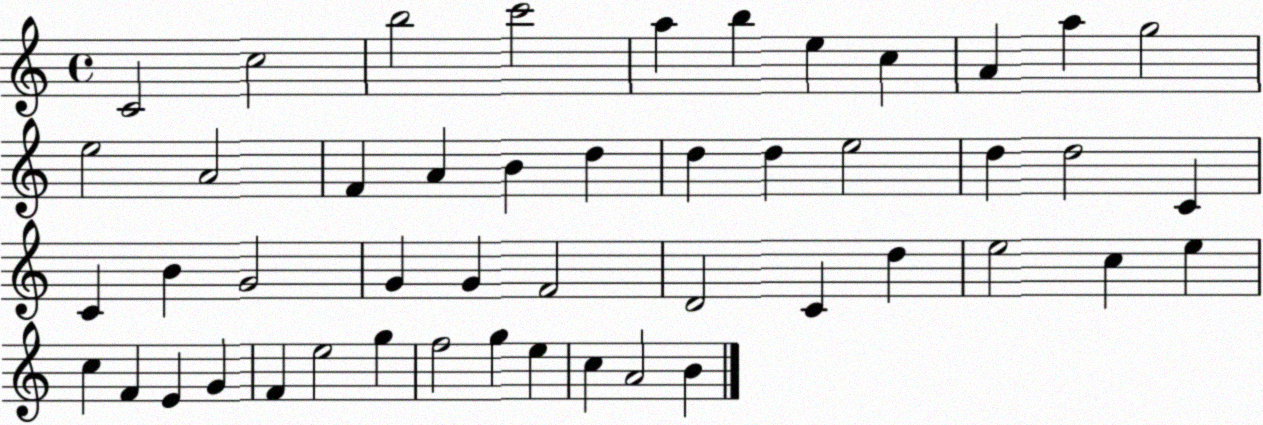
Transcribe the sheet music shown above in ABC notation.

X:1
T:
M:C
L:1/8
K:C
C4 c4 | b4 c'4 | a2 b2 e2 c2 | A2 a2 g4 |
e4 A4 | F2 A2 B2 d2 | d2 d2 e4 | d2 d4 C2 |
C2 B2 G4 | G2 G2 F4 | D4 C2 d2 | e4 c2 e2 |
c2 F2 E2 G2 | F2 e4 g2 | f4 g2 e2 | c2 A4 B2 |]